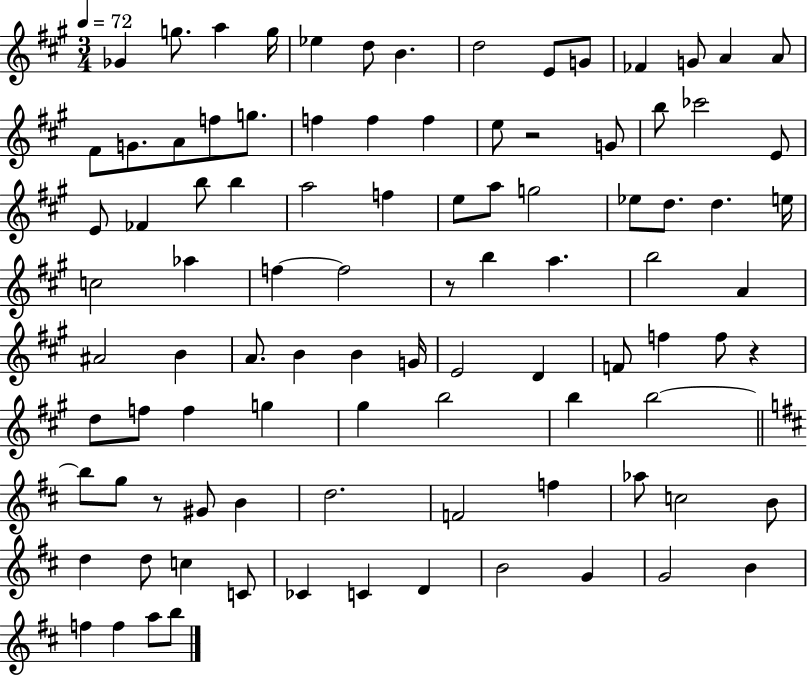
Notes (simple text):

Gb4/q G5/e. A5/q G5/s Eb5/q D5/e B4/q. D5/h E4/e G4/e Fb4/q G4/e A4/q A4/e F#4/e G4/e. A4/e F5/e G5/e. F5/q F5/q F5/q E5/e R/h G4/e B5/e Cb6/h E4/e E4/e Fb4/q B5/e B5/q A5/h F5/q E5/e A5/e G5/h Eb5/e D5/e. D5/q. E5/s C5/h Ab5/q F5/q F5/h R/e B5/q A5/q. B5/h A4/q A#4/h B4/q A4/e. B4/q B4/q G4/s E4/h D4/q F4/e F5/q F5/e R/q D5/e F5/e F5/q G5/q G#5/q B5/h B5/q B5/h B5/e G5/e R/e G#4/e B4/q D5/h. F4/h F5/q Ab5/e C5/h B4/e D5/q D5/e C5/q C4/e Cb4/q C4/q D4/q B4/h G4/q G4/h B4/q F5/q F5/q A5/e B5/e